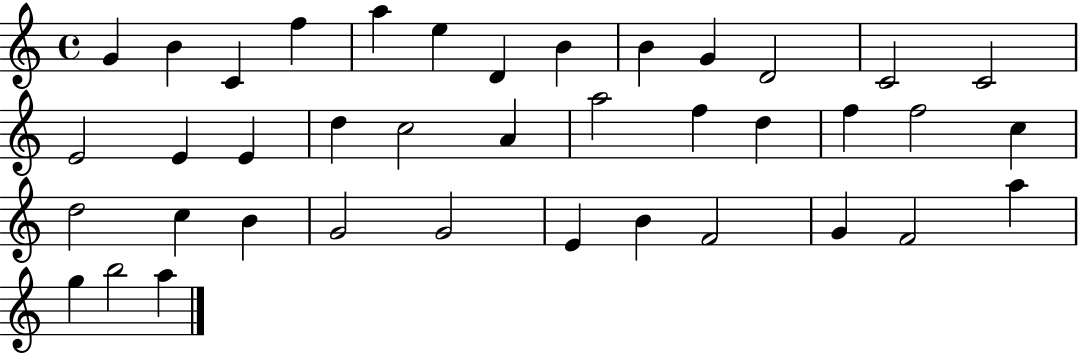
G4/q B4/q C4/q F5/q A5/q E5/q D4/q B4/q B4/q G4/q D4/h C4/h C4/h E4/h E4/q E4/q D5/q C5/h A4/q A5/h F5/q D5/q F5/q F5/h C5/q D5/h C5/q B4/q G4/h G4/h E4/q B4/q F4/h G4/q F4/h A5/q G5/q B5/h A5/q